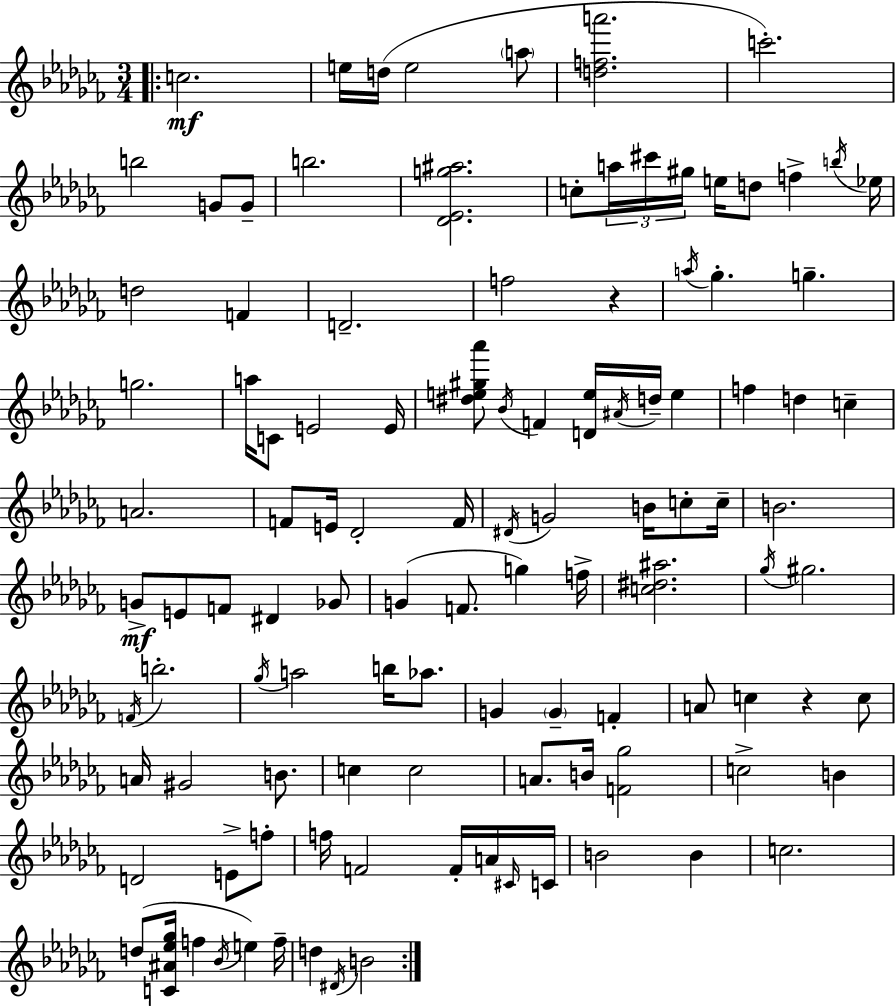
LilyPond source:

{
  \clef treble
  \numericTimeSignature
  \time 3/4
  \key aes \minor
  \repeat volta 2 { \bar ".|:" c''2.\mf | e''16 d''16( e''2 \parenthesize a''8 | <d'' f'' a'''>2. | c'''2.-.) | \break b''2 g'8 g'8-- | b''2. | <des' ees' g'' ais''>2. | c''8-. \tuplet 3/2 { a''16 cis'''16 gis''16 } e''16 d''8 f''4-> \acciaccatura { b''16 } ees''16 | \break d''2 f'4 | d'2.-- | f''2 r4 | \acciaccatura { a''16 } ges''4.-. g''4.-- | \break g''2. | a''16 c'8 e'2 e'16 | <dis'' e'' gis'' aes'''>8 \acciaccatura { bes'16 } f'4 <d' e''>16 \acciaccatura { ais'16 } d''16-- e''4 | f''4 d''4 c''4-- | \break a'2. | f'8 e'16 des'2-. f'16 | \acciaccatura { dis'16 } g'2 b'16 c''8-. c''16-- | b'2. | \break g'8->\mf e'8 f'8 dis'4 ges'8 | g'4( f'8. g''4) f''16-> | <c'' dis'' ais''>2. | \acciaccatura { ges''16 } gis''2. | \break \acciaccatura { f'16 } b''2.-. | \acciaccatura { ges''16 } a''2 b''16 aes''8. | g'4 \parenthesize g'4-- f'4-. | a'8 c''4 r4 c''8 | \break a'16 gis'2 b'8. | c''4 c''2 | a'8. b'16 <f' ges''>2 | c''2-> b'4 | \break d'2 e'8-> f''8-. | f''16 f'2 f'16-. a'16 \grace { cis'16 } c'16 | b'2 b'4 | c''2. | \break d''8( <c' ais' ees'' ges''>16 f''4 \acciaccatura { bes'16 } e''4) f''16-- | d''4 \acciaccatura { dis'16 } b'2 | }
}